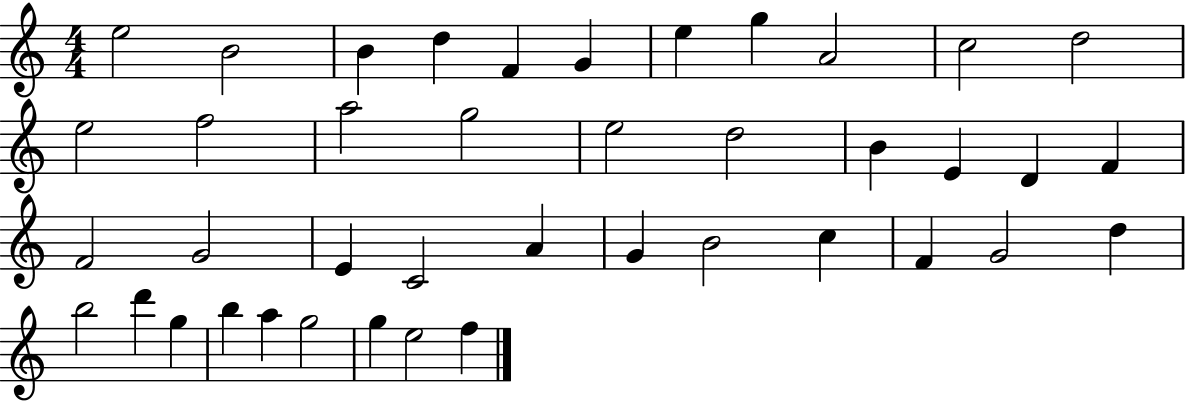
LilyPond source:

{
  \clef treble
  \numericTimeSignature
  \time 4/4
  \key c \major
  e''2 b'2 | b'4 d''4 f'4 g'4 | e''4 g''4 a'2 | c''2 d''2 | \break e''2 f''2 | a''2 g''2 | e''2 d''2 | b'4 e'4 d'4 f'4 | \break f'2 g'2 | e'4 c'2 a'4 | g'4 b'2 c''4 | f'4 g'2 d''4 | \break b''2 d'''4 g''4 | b''4 a''4 g''2 | g''4 e''2 f''4 | \bar "|."
}